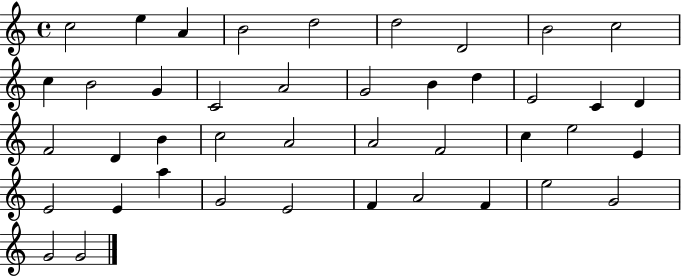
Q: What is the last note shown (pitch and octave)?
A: G4